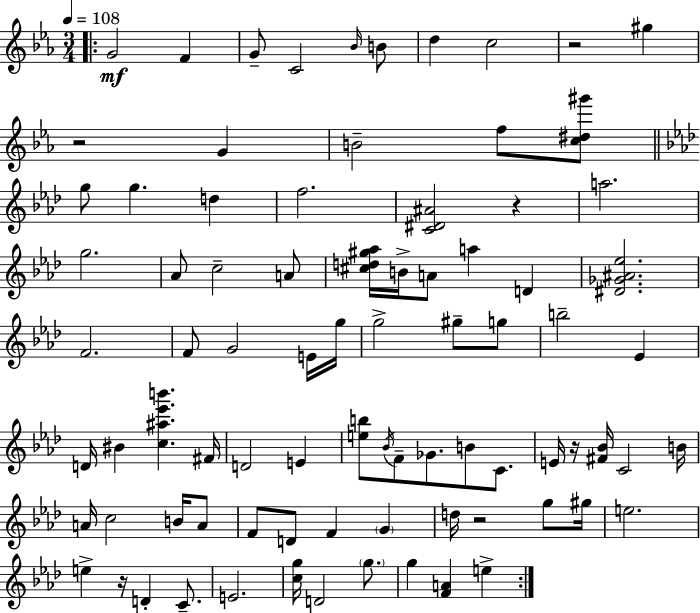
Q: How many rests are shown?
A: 6